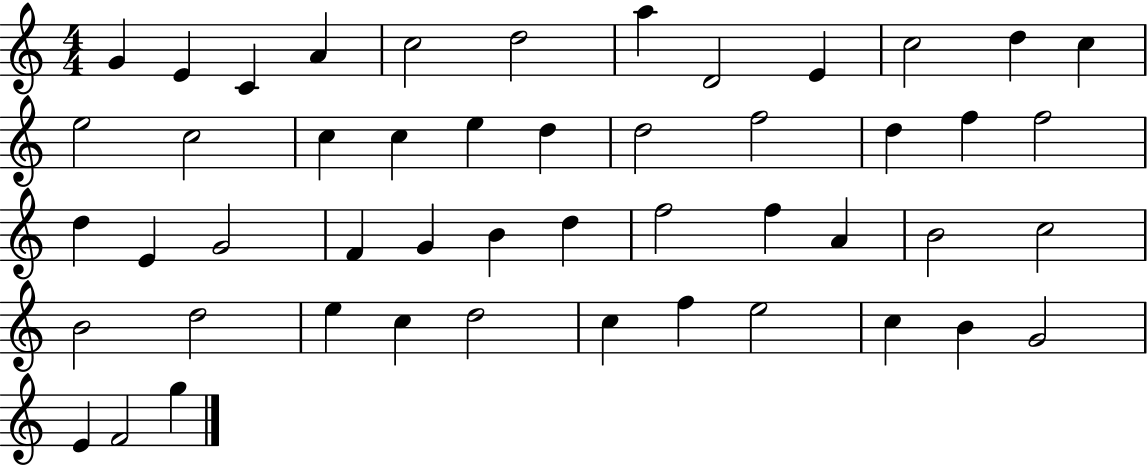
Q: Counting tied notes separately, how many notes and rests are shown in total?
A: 49